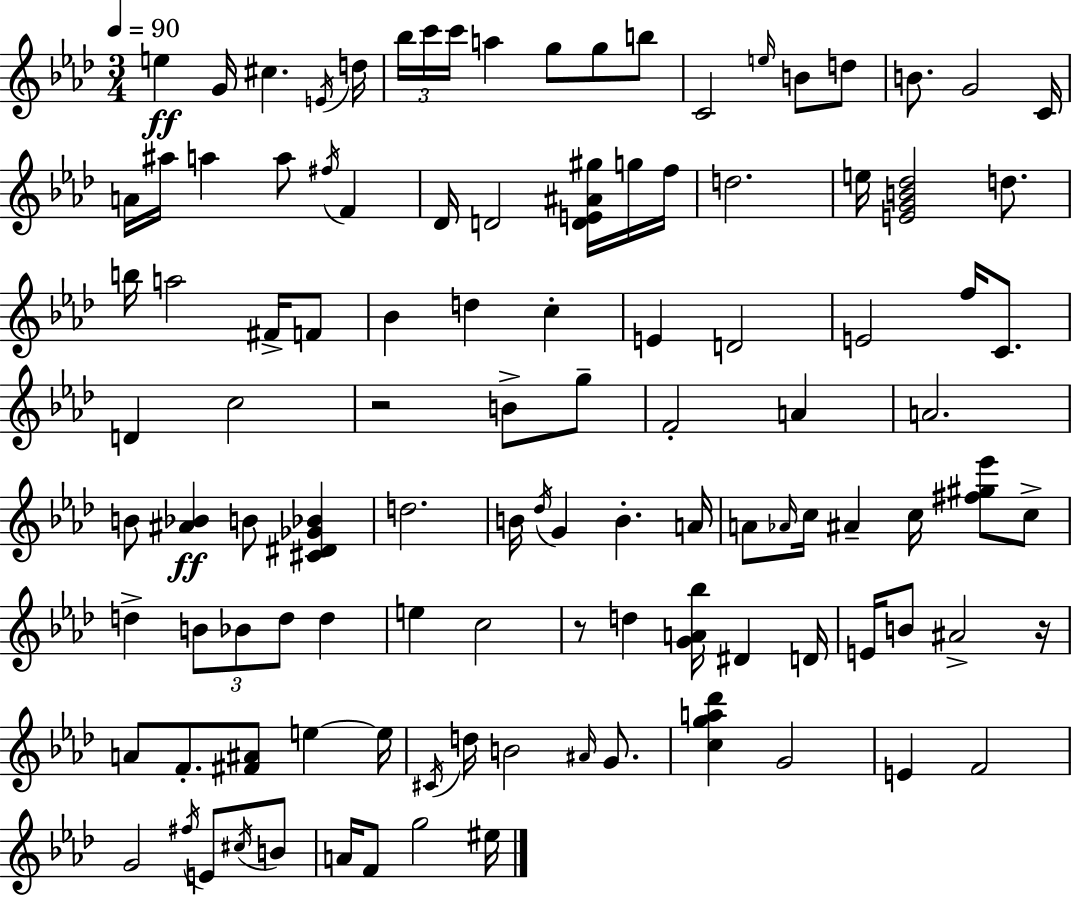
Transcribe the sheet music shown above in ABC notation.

X:1
T:
M:3/4
L:1/8
Q:1/4=90
K:Fm
!ff!=e2 G/2 ^c3 {/=E/2} =d/2 | (3b/2 c'/2 c'/2 =a2 g g =b | C4 {=e/2} =B =d | =B3/2 G4 C/2 |
=A/2 ^a/2 =a2 =a {/^f/2} =F2 | D/2 =D4 [=D=E^A^g]/2 =g/2 f/2 | =d6 | =e/2 [=EG=Bd]4 =d3/2 |
=b/2 =a4 !accent!^F/2 =F | B2 =d2 .c2 | =E2 =D4 | =E4 f/2 C3/2 |
=D2 c4 | z4 !accent!=B !tenuto!g | .F4 =A2 | =A6 |
=B !ff![^A_B]2 =B [^C^D_G_B]2 | =d6 | =B/2 {/d/2} G2 .=B3 =A/2 | =A {_A/2} c/2 !tenuto!^A2 c/2 [^f^ge'] !accent!c |
!accent!=d2 (3=B _B =d =d2 | =e2 c4 | z =d2 [G=Ab]/2 ^D2 =D/2 | =E/2 =B !accent!^A4 z/2 |
=A .F3/2 [^F^A] =e2- =e/2 | {/^C/2} =d/2 =B4 {^A/2} G3/2 | [cg=ad']2 G4 | =E2 F4 |
G4 {/^f/2} =E {/^c/2} =B | =A/2 F g4 ^e/2 |]